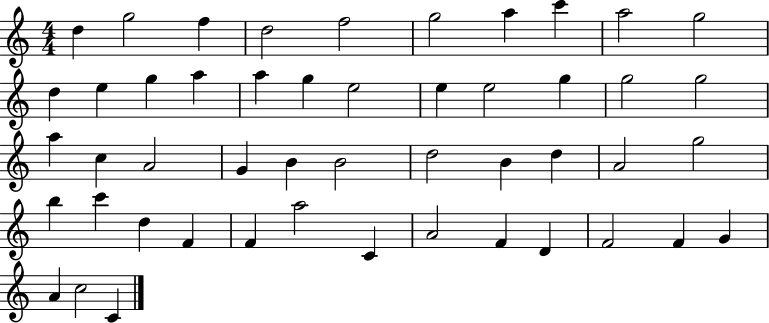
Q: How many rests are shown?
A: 0